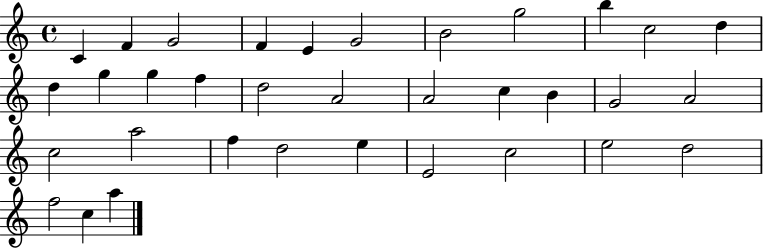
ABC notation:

X:1
T:
M:C
L:1/8
K:C
C2 F2 G4 | F2 E2 G4 | B4 g4 | b2 c4 d2 |
d2 g2 g2 f2 | d4 A4 | A4 c2 B2 | G4 A4 |
c4 a4 | f2 d4 e2 | E4 c4 | e4 d4 |
f4 c2 a2 |]